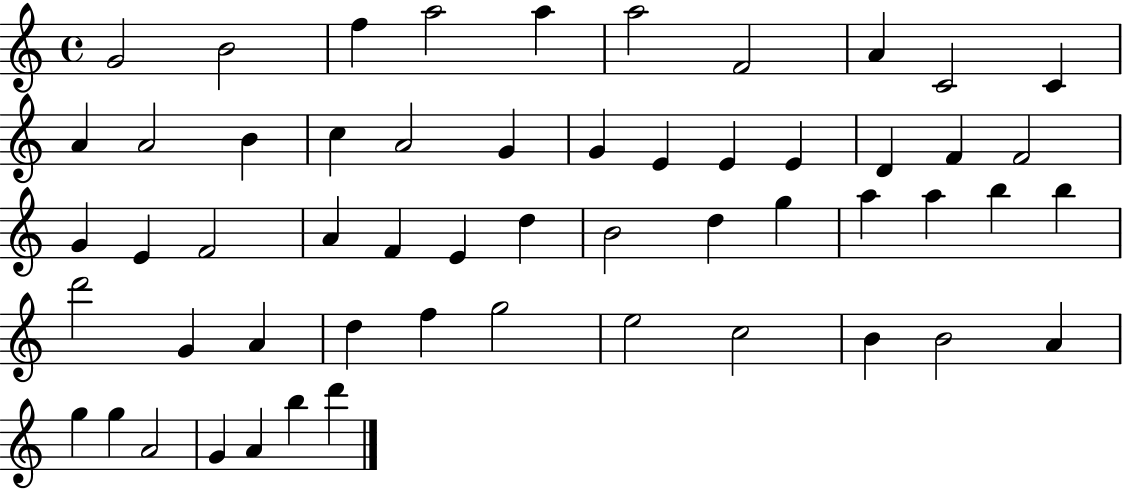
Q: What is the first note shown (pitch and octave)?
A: G4